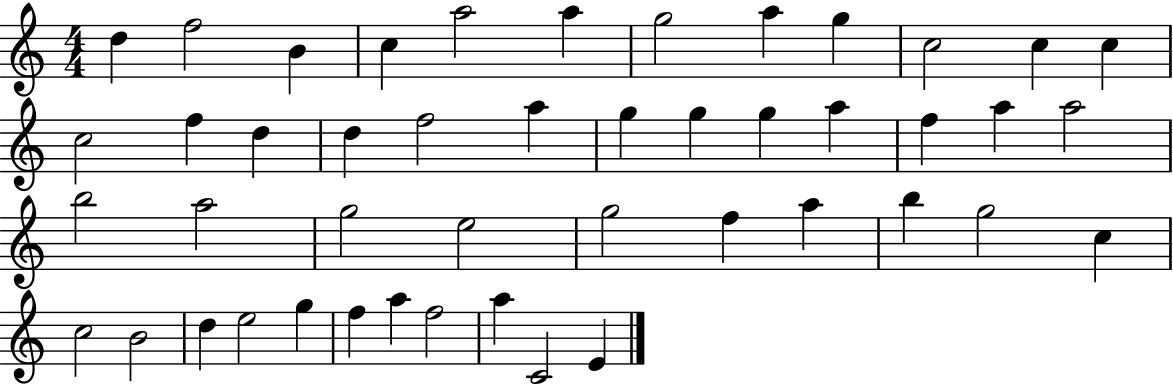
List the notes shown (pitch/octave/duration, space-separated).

D5/q F5/h B4/q C5/q A5/h A5/q G5/h A5/q G5/q C5/h C5/q C5/q C5/h F5/q D5/q D5/q F5/h A5/q G5/q G5/q G5/q A5/q F5/q A5/q A5/h B5/h A5/h G5/h E5/h G5/h F5/q A5/q B5/q G5/h C5/q C5/h B4/h D5/q E5/h G5/q F5/q A5/q F5/h A5/q C4/h E4/q